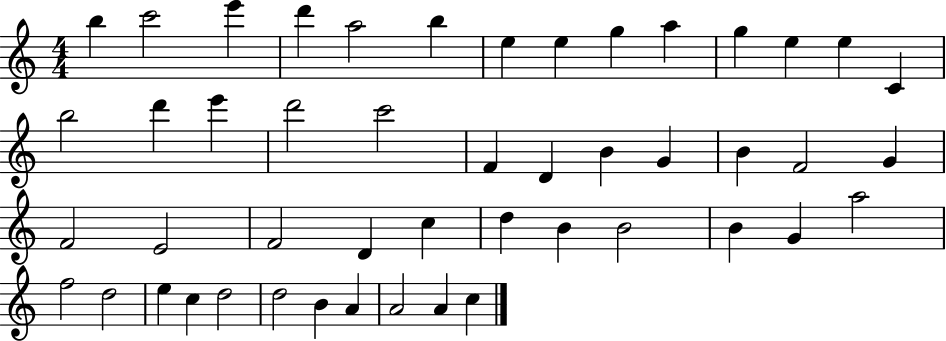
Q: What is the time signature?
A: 4/4